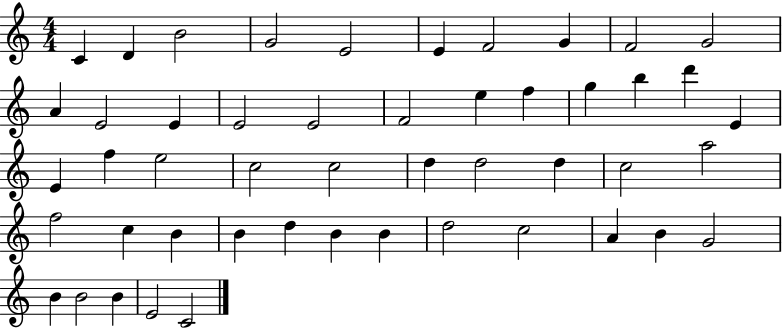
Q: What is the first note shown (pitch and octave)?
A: C4